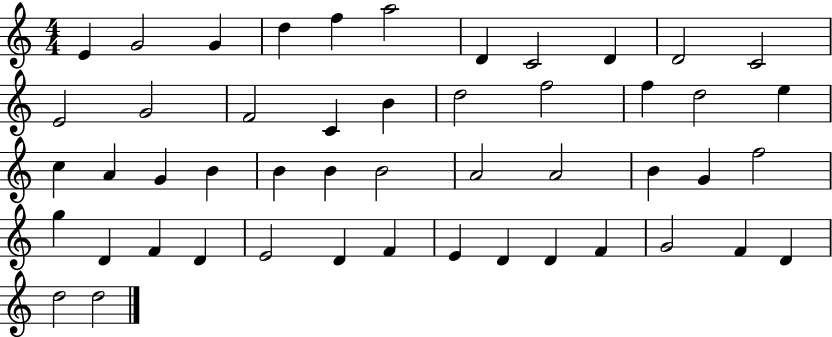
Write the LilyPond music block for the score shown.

{
  \clef treble
  \numericTimeSignature
  \time 4/4
  \key c \major
  e'4 g'2 g'4 | d''4 f''4 a''2 | d'4 c'2 d'4 | d'2 c'2 | \break e'2 g'2 | f'2 c'4 b'4 | d''2 f''2 | f''4 d''2 e''4 | \break c''4 a'4 g'4 b'4 | b'4 b'4 b'2 | a'2 a'2 | b'4 g'4 f''2 | \break g''4 d'4 f'4 d'4 | e'2 d'4 f'4 | e'4 d'4 d'4 f'4 | g'2 f'4 d'4 | \break d''2 d''2 | \bar "|."
}